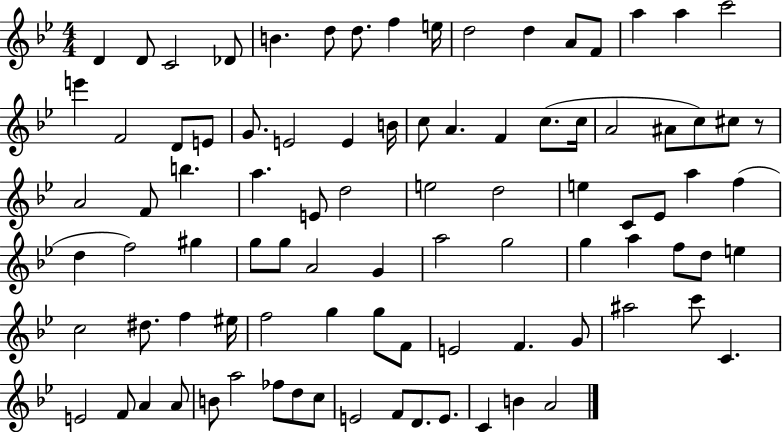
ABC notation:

X:1
T:
M:4/4
L:1/8
K:Bb
D2 D C4 _D | =B3 d d3/2 f2 =e/2 | d4 d2 A F | a2 a2 c'4 |
=e'2 F4 D =E | G3/2 =E4 =E2 =B/2 | c A3 F2 (c3/2 c/2 | A4 ^A c) ^c z |
A4 F =b3 | a3 =E d4 | =e4 d4 | =e2 C _E a2 (f2 |
d2 f4) ^g2 | g g A4 G2 | a4 g4 | g2 a2 f d =e2 |
c4 ^d3/2 f2 ^e/2 | f4 g2 g F | =E4 F3 G | ^a4 c' C3 |
=E4 F A2 A | =B a4 _f d c | =E4 F D3/2 =E3/2 | C2 =B2 A4 |]